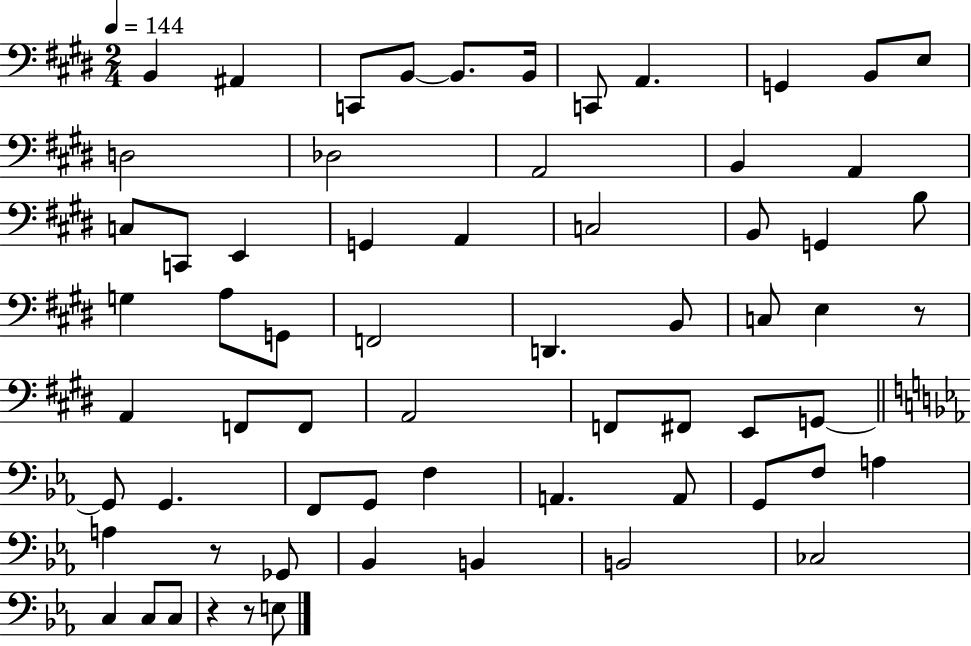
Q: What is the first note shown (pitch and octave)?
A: B2